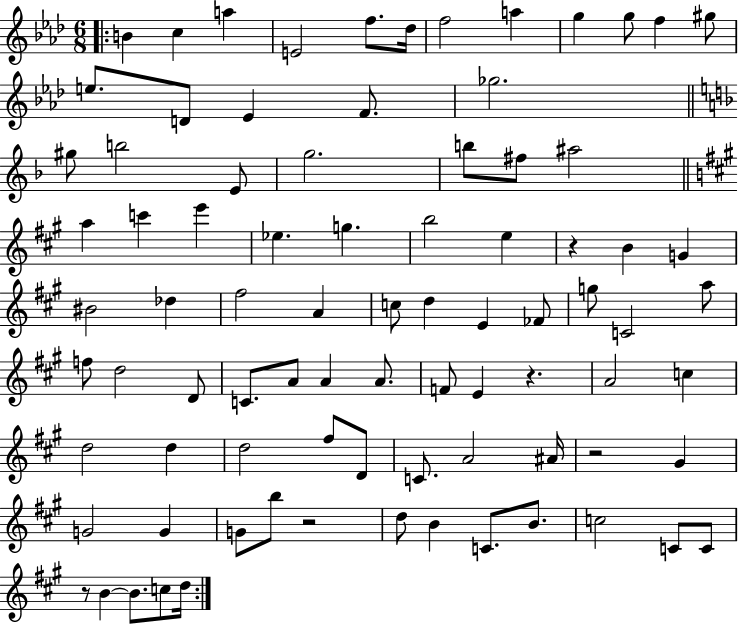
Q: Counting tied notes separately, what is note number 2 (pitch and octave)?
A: C5